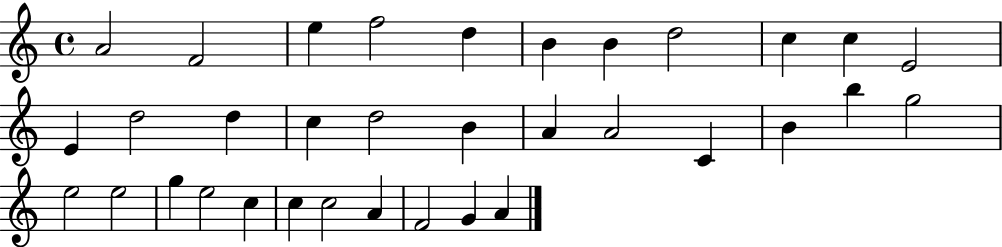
{
  \clef treble
  \time 4/4
  \defaultTimeSignature
  \key c \major
  a'2 f'2 | e''4 f''2 d''4 | b'4 b'4 d''2 | c''4 c''4 e'2 | \break e'4 d''2 d''4 | c''4 d''2 b'4 | a'4 a'2 c'4 | b'4 b''4 g''2 | \break e''2 e''2 | g''4 e''2 c''4 | c''4 c''2 a'4 | f'2 g'4 a'4 | \break \bar "|."
}